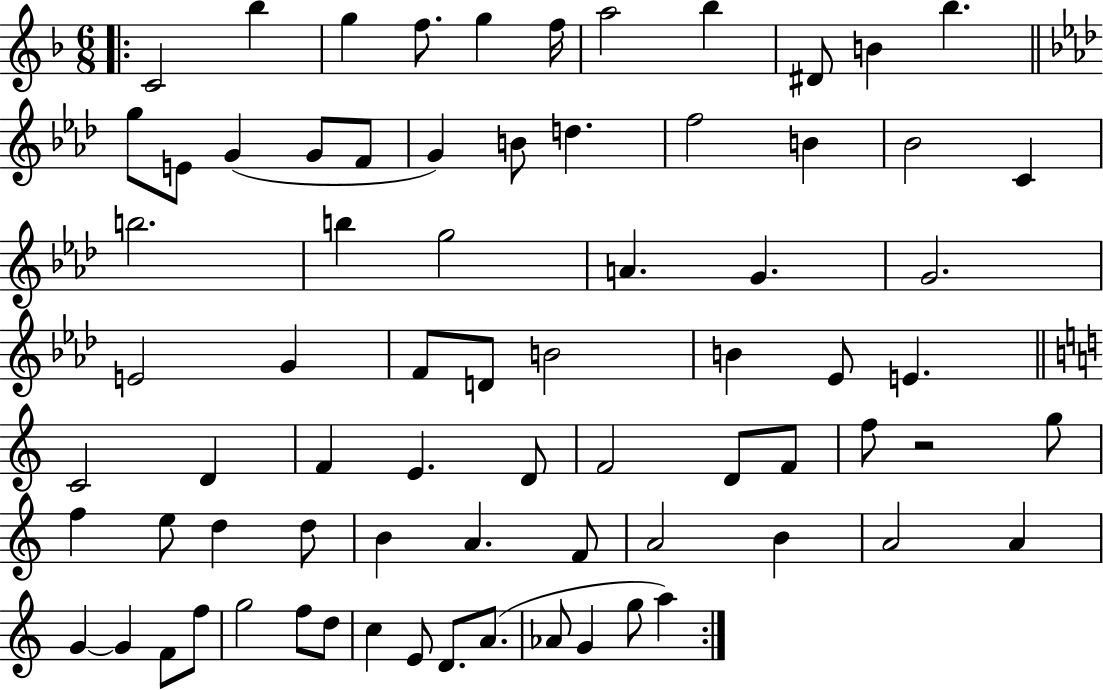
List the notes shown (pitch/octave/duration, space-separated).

C4/h Bb5/q G5/q F5/e. G5/q F5/s A5/h Bb5/q D#4/e B4/q Bb5/q. G5/e E4/e G4/q G4/e F4/e G4/q B4/e D5/q. F5/h B4/q Bb4/h C4/q B5/h. B5/q G5/h A4/q. G4/q. G4/h. E4/h G4/q F4/e D4/e B4/h B4/q Eb4/e E4/q. C4/h D4/q F4/q E4/q. D4/e F4/h D4/e F4/e F5/e R/h G5/e F5/q E5/e D5/q D5/e B4/q A4/q. F4/e A4/h B4/q A4/h A4/q G4/q G4/q F4/e F5/e G5/h F5/e D5/e C5/q E4/e D4/e. A4/e. Ab4/e G4/q G5/e A5/q